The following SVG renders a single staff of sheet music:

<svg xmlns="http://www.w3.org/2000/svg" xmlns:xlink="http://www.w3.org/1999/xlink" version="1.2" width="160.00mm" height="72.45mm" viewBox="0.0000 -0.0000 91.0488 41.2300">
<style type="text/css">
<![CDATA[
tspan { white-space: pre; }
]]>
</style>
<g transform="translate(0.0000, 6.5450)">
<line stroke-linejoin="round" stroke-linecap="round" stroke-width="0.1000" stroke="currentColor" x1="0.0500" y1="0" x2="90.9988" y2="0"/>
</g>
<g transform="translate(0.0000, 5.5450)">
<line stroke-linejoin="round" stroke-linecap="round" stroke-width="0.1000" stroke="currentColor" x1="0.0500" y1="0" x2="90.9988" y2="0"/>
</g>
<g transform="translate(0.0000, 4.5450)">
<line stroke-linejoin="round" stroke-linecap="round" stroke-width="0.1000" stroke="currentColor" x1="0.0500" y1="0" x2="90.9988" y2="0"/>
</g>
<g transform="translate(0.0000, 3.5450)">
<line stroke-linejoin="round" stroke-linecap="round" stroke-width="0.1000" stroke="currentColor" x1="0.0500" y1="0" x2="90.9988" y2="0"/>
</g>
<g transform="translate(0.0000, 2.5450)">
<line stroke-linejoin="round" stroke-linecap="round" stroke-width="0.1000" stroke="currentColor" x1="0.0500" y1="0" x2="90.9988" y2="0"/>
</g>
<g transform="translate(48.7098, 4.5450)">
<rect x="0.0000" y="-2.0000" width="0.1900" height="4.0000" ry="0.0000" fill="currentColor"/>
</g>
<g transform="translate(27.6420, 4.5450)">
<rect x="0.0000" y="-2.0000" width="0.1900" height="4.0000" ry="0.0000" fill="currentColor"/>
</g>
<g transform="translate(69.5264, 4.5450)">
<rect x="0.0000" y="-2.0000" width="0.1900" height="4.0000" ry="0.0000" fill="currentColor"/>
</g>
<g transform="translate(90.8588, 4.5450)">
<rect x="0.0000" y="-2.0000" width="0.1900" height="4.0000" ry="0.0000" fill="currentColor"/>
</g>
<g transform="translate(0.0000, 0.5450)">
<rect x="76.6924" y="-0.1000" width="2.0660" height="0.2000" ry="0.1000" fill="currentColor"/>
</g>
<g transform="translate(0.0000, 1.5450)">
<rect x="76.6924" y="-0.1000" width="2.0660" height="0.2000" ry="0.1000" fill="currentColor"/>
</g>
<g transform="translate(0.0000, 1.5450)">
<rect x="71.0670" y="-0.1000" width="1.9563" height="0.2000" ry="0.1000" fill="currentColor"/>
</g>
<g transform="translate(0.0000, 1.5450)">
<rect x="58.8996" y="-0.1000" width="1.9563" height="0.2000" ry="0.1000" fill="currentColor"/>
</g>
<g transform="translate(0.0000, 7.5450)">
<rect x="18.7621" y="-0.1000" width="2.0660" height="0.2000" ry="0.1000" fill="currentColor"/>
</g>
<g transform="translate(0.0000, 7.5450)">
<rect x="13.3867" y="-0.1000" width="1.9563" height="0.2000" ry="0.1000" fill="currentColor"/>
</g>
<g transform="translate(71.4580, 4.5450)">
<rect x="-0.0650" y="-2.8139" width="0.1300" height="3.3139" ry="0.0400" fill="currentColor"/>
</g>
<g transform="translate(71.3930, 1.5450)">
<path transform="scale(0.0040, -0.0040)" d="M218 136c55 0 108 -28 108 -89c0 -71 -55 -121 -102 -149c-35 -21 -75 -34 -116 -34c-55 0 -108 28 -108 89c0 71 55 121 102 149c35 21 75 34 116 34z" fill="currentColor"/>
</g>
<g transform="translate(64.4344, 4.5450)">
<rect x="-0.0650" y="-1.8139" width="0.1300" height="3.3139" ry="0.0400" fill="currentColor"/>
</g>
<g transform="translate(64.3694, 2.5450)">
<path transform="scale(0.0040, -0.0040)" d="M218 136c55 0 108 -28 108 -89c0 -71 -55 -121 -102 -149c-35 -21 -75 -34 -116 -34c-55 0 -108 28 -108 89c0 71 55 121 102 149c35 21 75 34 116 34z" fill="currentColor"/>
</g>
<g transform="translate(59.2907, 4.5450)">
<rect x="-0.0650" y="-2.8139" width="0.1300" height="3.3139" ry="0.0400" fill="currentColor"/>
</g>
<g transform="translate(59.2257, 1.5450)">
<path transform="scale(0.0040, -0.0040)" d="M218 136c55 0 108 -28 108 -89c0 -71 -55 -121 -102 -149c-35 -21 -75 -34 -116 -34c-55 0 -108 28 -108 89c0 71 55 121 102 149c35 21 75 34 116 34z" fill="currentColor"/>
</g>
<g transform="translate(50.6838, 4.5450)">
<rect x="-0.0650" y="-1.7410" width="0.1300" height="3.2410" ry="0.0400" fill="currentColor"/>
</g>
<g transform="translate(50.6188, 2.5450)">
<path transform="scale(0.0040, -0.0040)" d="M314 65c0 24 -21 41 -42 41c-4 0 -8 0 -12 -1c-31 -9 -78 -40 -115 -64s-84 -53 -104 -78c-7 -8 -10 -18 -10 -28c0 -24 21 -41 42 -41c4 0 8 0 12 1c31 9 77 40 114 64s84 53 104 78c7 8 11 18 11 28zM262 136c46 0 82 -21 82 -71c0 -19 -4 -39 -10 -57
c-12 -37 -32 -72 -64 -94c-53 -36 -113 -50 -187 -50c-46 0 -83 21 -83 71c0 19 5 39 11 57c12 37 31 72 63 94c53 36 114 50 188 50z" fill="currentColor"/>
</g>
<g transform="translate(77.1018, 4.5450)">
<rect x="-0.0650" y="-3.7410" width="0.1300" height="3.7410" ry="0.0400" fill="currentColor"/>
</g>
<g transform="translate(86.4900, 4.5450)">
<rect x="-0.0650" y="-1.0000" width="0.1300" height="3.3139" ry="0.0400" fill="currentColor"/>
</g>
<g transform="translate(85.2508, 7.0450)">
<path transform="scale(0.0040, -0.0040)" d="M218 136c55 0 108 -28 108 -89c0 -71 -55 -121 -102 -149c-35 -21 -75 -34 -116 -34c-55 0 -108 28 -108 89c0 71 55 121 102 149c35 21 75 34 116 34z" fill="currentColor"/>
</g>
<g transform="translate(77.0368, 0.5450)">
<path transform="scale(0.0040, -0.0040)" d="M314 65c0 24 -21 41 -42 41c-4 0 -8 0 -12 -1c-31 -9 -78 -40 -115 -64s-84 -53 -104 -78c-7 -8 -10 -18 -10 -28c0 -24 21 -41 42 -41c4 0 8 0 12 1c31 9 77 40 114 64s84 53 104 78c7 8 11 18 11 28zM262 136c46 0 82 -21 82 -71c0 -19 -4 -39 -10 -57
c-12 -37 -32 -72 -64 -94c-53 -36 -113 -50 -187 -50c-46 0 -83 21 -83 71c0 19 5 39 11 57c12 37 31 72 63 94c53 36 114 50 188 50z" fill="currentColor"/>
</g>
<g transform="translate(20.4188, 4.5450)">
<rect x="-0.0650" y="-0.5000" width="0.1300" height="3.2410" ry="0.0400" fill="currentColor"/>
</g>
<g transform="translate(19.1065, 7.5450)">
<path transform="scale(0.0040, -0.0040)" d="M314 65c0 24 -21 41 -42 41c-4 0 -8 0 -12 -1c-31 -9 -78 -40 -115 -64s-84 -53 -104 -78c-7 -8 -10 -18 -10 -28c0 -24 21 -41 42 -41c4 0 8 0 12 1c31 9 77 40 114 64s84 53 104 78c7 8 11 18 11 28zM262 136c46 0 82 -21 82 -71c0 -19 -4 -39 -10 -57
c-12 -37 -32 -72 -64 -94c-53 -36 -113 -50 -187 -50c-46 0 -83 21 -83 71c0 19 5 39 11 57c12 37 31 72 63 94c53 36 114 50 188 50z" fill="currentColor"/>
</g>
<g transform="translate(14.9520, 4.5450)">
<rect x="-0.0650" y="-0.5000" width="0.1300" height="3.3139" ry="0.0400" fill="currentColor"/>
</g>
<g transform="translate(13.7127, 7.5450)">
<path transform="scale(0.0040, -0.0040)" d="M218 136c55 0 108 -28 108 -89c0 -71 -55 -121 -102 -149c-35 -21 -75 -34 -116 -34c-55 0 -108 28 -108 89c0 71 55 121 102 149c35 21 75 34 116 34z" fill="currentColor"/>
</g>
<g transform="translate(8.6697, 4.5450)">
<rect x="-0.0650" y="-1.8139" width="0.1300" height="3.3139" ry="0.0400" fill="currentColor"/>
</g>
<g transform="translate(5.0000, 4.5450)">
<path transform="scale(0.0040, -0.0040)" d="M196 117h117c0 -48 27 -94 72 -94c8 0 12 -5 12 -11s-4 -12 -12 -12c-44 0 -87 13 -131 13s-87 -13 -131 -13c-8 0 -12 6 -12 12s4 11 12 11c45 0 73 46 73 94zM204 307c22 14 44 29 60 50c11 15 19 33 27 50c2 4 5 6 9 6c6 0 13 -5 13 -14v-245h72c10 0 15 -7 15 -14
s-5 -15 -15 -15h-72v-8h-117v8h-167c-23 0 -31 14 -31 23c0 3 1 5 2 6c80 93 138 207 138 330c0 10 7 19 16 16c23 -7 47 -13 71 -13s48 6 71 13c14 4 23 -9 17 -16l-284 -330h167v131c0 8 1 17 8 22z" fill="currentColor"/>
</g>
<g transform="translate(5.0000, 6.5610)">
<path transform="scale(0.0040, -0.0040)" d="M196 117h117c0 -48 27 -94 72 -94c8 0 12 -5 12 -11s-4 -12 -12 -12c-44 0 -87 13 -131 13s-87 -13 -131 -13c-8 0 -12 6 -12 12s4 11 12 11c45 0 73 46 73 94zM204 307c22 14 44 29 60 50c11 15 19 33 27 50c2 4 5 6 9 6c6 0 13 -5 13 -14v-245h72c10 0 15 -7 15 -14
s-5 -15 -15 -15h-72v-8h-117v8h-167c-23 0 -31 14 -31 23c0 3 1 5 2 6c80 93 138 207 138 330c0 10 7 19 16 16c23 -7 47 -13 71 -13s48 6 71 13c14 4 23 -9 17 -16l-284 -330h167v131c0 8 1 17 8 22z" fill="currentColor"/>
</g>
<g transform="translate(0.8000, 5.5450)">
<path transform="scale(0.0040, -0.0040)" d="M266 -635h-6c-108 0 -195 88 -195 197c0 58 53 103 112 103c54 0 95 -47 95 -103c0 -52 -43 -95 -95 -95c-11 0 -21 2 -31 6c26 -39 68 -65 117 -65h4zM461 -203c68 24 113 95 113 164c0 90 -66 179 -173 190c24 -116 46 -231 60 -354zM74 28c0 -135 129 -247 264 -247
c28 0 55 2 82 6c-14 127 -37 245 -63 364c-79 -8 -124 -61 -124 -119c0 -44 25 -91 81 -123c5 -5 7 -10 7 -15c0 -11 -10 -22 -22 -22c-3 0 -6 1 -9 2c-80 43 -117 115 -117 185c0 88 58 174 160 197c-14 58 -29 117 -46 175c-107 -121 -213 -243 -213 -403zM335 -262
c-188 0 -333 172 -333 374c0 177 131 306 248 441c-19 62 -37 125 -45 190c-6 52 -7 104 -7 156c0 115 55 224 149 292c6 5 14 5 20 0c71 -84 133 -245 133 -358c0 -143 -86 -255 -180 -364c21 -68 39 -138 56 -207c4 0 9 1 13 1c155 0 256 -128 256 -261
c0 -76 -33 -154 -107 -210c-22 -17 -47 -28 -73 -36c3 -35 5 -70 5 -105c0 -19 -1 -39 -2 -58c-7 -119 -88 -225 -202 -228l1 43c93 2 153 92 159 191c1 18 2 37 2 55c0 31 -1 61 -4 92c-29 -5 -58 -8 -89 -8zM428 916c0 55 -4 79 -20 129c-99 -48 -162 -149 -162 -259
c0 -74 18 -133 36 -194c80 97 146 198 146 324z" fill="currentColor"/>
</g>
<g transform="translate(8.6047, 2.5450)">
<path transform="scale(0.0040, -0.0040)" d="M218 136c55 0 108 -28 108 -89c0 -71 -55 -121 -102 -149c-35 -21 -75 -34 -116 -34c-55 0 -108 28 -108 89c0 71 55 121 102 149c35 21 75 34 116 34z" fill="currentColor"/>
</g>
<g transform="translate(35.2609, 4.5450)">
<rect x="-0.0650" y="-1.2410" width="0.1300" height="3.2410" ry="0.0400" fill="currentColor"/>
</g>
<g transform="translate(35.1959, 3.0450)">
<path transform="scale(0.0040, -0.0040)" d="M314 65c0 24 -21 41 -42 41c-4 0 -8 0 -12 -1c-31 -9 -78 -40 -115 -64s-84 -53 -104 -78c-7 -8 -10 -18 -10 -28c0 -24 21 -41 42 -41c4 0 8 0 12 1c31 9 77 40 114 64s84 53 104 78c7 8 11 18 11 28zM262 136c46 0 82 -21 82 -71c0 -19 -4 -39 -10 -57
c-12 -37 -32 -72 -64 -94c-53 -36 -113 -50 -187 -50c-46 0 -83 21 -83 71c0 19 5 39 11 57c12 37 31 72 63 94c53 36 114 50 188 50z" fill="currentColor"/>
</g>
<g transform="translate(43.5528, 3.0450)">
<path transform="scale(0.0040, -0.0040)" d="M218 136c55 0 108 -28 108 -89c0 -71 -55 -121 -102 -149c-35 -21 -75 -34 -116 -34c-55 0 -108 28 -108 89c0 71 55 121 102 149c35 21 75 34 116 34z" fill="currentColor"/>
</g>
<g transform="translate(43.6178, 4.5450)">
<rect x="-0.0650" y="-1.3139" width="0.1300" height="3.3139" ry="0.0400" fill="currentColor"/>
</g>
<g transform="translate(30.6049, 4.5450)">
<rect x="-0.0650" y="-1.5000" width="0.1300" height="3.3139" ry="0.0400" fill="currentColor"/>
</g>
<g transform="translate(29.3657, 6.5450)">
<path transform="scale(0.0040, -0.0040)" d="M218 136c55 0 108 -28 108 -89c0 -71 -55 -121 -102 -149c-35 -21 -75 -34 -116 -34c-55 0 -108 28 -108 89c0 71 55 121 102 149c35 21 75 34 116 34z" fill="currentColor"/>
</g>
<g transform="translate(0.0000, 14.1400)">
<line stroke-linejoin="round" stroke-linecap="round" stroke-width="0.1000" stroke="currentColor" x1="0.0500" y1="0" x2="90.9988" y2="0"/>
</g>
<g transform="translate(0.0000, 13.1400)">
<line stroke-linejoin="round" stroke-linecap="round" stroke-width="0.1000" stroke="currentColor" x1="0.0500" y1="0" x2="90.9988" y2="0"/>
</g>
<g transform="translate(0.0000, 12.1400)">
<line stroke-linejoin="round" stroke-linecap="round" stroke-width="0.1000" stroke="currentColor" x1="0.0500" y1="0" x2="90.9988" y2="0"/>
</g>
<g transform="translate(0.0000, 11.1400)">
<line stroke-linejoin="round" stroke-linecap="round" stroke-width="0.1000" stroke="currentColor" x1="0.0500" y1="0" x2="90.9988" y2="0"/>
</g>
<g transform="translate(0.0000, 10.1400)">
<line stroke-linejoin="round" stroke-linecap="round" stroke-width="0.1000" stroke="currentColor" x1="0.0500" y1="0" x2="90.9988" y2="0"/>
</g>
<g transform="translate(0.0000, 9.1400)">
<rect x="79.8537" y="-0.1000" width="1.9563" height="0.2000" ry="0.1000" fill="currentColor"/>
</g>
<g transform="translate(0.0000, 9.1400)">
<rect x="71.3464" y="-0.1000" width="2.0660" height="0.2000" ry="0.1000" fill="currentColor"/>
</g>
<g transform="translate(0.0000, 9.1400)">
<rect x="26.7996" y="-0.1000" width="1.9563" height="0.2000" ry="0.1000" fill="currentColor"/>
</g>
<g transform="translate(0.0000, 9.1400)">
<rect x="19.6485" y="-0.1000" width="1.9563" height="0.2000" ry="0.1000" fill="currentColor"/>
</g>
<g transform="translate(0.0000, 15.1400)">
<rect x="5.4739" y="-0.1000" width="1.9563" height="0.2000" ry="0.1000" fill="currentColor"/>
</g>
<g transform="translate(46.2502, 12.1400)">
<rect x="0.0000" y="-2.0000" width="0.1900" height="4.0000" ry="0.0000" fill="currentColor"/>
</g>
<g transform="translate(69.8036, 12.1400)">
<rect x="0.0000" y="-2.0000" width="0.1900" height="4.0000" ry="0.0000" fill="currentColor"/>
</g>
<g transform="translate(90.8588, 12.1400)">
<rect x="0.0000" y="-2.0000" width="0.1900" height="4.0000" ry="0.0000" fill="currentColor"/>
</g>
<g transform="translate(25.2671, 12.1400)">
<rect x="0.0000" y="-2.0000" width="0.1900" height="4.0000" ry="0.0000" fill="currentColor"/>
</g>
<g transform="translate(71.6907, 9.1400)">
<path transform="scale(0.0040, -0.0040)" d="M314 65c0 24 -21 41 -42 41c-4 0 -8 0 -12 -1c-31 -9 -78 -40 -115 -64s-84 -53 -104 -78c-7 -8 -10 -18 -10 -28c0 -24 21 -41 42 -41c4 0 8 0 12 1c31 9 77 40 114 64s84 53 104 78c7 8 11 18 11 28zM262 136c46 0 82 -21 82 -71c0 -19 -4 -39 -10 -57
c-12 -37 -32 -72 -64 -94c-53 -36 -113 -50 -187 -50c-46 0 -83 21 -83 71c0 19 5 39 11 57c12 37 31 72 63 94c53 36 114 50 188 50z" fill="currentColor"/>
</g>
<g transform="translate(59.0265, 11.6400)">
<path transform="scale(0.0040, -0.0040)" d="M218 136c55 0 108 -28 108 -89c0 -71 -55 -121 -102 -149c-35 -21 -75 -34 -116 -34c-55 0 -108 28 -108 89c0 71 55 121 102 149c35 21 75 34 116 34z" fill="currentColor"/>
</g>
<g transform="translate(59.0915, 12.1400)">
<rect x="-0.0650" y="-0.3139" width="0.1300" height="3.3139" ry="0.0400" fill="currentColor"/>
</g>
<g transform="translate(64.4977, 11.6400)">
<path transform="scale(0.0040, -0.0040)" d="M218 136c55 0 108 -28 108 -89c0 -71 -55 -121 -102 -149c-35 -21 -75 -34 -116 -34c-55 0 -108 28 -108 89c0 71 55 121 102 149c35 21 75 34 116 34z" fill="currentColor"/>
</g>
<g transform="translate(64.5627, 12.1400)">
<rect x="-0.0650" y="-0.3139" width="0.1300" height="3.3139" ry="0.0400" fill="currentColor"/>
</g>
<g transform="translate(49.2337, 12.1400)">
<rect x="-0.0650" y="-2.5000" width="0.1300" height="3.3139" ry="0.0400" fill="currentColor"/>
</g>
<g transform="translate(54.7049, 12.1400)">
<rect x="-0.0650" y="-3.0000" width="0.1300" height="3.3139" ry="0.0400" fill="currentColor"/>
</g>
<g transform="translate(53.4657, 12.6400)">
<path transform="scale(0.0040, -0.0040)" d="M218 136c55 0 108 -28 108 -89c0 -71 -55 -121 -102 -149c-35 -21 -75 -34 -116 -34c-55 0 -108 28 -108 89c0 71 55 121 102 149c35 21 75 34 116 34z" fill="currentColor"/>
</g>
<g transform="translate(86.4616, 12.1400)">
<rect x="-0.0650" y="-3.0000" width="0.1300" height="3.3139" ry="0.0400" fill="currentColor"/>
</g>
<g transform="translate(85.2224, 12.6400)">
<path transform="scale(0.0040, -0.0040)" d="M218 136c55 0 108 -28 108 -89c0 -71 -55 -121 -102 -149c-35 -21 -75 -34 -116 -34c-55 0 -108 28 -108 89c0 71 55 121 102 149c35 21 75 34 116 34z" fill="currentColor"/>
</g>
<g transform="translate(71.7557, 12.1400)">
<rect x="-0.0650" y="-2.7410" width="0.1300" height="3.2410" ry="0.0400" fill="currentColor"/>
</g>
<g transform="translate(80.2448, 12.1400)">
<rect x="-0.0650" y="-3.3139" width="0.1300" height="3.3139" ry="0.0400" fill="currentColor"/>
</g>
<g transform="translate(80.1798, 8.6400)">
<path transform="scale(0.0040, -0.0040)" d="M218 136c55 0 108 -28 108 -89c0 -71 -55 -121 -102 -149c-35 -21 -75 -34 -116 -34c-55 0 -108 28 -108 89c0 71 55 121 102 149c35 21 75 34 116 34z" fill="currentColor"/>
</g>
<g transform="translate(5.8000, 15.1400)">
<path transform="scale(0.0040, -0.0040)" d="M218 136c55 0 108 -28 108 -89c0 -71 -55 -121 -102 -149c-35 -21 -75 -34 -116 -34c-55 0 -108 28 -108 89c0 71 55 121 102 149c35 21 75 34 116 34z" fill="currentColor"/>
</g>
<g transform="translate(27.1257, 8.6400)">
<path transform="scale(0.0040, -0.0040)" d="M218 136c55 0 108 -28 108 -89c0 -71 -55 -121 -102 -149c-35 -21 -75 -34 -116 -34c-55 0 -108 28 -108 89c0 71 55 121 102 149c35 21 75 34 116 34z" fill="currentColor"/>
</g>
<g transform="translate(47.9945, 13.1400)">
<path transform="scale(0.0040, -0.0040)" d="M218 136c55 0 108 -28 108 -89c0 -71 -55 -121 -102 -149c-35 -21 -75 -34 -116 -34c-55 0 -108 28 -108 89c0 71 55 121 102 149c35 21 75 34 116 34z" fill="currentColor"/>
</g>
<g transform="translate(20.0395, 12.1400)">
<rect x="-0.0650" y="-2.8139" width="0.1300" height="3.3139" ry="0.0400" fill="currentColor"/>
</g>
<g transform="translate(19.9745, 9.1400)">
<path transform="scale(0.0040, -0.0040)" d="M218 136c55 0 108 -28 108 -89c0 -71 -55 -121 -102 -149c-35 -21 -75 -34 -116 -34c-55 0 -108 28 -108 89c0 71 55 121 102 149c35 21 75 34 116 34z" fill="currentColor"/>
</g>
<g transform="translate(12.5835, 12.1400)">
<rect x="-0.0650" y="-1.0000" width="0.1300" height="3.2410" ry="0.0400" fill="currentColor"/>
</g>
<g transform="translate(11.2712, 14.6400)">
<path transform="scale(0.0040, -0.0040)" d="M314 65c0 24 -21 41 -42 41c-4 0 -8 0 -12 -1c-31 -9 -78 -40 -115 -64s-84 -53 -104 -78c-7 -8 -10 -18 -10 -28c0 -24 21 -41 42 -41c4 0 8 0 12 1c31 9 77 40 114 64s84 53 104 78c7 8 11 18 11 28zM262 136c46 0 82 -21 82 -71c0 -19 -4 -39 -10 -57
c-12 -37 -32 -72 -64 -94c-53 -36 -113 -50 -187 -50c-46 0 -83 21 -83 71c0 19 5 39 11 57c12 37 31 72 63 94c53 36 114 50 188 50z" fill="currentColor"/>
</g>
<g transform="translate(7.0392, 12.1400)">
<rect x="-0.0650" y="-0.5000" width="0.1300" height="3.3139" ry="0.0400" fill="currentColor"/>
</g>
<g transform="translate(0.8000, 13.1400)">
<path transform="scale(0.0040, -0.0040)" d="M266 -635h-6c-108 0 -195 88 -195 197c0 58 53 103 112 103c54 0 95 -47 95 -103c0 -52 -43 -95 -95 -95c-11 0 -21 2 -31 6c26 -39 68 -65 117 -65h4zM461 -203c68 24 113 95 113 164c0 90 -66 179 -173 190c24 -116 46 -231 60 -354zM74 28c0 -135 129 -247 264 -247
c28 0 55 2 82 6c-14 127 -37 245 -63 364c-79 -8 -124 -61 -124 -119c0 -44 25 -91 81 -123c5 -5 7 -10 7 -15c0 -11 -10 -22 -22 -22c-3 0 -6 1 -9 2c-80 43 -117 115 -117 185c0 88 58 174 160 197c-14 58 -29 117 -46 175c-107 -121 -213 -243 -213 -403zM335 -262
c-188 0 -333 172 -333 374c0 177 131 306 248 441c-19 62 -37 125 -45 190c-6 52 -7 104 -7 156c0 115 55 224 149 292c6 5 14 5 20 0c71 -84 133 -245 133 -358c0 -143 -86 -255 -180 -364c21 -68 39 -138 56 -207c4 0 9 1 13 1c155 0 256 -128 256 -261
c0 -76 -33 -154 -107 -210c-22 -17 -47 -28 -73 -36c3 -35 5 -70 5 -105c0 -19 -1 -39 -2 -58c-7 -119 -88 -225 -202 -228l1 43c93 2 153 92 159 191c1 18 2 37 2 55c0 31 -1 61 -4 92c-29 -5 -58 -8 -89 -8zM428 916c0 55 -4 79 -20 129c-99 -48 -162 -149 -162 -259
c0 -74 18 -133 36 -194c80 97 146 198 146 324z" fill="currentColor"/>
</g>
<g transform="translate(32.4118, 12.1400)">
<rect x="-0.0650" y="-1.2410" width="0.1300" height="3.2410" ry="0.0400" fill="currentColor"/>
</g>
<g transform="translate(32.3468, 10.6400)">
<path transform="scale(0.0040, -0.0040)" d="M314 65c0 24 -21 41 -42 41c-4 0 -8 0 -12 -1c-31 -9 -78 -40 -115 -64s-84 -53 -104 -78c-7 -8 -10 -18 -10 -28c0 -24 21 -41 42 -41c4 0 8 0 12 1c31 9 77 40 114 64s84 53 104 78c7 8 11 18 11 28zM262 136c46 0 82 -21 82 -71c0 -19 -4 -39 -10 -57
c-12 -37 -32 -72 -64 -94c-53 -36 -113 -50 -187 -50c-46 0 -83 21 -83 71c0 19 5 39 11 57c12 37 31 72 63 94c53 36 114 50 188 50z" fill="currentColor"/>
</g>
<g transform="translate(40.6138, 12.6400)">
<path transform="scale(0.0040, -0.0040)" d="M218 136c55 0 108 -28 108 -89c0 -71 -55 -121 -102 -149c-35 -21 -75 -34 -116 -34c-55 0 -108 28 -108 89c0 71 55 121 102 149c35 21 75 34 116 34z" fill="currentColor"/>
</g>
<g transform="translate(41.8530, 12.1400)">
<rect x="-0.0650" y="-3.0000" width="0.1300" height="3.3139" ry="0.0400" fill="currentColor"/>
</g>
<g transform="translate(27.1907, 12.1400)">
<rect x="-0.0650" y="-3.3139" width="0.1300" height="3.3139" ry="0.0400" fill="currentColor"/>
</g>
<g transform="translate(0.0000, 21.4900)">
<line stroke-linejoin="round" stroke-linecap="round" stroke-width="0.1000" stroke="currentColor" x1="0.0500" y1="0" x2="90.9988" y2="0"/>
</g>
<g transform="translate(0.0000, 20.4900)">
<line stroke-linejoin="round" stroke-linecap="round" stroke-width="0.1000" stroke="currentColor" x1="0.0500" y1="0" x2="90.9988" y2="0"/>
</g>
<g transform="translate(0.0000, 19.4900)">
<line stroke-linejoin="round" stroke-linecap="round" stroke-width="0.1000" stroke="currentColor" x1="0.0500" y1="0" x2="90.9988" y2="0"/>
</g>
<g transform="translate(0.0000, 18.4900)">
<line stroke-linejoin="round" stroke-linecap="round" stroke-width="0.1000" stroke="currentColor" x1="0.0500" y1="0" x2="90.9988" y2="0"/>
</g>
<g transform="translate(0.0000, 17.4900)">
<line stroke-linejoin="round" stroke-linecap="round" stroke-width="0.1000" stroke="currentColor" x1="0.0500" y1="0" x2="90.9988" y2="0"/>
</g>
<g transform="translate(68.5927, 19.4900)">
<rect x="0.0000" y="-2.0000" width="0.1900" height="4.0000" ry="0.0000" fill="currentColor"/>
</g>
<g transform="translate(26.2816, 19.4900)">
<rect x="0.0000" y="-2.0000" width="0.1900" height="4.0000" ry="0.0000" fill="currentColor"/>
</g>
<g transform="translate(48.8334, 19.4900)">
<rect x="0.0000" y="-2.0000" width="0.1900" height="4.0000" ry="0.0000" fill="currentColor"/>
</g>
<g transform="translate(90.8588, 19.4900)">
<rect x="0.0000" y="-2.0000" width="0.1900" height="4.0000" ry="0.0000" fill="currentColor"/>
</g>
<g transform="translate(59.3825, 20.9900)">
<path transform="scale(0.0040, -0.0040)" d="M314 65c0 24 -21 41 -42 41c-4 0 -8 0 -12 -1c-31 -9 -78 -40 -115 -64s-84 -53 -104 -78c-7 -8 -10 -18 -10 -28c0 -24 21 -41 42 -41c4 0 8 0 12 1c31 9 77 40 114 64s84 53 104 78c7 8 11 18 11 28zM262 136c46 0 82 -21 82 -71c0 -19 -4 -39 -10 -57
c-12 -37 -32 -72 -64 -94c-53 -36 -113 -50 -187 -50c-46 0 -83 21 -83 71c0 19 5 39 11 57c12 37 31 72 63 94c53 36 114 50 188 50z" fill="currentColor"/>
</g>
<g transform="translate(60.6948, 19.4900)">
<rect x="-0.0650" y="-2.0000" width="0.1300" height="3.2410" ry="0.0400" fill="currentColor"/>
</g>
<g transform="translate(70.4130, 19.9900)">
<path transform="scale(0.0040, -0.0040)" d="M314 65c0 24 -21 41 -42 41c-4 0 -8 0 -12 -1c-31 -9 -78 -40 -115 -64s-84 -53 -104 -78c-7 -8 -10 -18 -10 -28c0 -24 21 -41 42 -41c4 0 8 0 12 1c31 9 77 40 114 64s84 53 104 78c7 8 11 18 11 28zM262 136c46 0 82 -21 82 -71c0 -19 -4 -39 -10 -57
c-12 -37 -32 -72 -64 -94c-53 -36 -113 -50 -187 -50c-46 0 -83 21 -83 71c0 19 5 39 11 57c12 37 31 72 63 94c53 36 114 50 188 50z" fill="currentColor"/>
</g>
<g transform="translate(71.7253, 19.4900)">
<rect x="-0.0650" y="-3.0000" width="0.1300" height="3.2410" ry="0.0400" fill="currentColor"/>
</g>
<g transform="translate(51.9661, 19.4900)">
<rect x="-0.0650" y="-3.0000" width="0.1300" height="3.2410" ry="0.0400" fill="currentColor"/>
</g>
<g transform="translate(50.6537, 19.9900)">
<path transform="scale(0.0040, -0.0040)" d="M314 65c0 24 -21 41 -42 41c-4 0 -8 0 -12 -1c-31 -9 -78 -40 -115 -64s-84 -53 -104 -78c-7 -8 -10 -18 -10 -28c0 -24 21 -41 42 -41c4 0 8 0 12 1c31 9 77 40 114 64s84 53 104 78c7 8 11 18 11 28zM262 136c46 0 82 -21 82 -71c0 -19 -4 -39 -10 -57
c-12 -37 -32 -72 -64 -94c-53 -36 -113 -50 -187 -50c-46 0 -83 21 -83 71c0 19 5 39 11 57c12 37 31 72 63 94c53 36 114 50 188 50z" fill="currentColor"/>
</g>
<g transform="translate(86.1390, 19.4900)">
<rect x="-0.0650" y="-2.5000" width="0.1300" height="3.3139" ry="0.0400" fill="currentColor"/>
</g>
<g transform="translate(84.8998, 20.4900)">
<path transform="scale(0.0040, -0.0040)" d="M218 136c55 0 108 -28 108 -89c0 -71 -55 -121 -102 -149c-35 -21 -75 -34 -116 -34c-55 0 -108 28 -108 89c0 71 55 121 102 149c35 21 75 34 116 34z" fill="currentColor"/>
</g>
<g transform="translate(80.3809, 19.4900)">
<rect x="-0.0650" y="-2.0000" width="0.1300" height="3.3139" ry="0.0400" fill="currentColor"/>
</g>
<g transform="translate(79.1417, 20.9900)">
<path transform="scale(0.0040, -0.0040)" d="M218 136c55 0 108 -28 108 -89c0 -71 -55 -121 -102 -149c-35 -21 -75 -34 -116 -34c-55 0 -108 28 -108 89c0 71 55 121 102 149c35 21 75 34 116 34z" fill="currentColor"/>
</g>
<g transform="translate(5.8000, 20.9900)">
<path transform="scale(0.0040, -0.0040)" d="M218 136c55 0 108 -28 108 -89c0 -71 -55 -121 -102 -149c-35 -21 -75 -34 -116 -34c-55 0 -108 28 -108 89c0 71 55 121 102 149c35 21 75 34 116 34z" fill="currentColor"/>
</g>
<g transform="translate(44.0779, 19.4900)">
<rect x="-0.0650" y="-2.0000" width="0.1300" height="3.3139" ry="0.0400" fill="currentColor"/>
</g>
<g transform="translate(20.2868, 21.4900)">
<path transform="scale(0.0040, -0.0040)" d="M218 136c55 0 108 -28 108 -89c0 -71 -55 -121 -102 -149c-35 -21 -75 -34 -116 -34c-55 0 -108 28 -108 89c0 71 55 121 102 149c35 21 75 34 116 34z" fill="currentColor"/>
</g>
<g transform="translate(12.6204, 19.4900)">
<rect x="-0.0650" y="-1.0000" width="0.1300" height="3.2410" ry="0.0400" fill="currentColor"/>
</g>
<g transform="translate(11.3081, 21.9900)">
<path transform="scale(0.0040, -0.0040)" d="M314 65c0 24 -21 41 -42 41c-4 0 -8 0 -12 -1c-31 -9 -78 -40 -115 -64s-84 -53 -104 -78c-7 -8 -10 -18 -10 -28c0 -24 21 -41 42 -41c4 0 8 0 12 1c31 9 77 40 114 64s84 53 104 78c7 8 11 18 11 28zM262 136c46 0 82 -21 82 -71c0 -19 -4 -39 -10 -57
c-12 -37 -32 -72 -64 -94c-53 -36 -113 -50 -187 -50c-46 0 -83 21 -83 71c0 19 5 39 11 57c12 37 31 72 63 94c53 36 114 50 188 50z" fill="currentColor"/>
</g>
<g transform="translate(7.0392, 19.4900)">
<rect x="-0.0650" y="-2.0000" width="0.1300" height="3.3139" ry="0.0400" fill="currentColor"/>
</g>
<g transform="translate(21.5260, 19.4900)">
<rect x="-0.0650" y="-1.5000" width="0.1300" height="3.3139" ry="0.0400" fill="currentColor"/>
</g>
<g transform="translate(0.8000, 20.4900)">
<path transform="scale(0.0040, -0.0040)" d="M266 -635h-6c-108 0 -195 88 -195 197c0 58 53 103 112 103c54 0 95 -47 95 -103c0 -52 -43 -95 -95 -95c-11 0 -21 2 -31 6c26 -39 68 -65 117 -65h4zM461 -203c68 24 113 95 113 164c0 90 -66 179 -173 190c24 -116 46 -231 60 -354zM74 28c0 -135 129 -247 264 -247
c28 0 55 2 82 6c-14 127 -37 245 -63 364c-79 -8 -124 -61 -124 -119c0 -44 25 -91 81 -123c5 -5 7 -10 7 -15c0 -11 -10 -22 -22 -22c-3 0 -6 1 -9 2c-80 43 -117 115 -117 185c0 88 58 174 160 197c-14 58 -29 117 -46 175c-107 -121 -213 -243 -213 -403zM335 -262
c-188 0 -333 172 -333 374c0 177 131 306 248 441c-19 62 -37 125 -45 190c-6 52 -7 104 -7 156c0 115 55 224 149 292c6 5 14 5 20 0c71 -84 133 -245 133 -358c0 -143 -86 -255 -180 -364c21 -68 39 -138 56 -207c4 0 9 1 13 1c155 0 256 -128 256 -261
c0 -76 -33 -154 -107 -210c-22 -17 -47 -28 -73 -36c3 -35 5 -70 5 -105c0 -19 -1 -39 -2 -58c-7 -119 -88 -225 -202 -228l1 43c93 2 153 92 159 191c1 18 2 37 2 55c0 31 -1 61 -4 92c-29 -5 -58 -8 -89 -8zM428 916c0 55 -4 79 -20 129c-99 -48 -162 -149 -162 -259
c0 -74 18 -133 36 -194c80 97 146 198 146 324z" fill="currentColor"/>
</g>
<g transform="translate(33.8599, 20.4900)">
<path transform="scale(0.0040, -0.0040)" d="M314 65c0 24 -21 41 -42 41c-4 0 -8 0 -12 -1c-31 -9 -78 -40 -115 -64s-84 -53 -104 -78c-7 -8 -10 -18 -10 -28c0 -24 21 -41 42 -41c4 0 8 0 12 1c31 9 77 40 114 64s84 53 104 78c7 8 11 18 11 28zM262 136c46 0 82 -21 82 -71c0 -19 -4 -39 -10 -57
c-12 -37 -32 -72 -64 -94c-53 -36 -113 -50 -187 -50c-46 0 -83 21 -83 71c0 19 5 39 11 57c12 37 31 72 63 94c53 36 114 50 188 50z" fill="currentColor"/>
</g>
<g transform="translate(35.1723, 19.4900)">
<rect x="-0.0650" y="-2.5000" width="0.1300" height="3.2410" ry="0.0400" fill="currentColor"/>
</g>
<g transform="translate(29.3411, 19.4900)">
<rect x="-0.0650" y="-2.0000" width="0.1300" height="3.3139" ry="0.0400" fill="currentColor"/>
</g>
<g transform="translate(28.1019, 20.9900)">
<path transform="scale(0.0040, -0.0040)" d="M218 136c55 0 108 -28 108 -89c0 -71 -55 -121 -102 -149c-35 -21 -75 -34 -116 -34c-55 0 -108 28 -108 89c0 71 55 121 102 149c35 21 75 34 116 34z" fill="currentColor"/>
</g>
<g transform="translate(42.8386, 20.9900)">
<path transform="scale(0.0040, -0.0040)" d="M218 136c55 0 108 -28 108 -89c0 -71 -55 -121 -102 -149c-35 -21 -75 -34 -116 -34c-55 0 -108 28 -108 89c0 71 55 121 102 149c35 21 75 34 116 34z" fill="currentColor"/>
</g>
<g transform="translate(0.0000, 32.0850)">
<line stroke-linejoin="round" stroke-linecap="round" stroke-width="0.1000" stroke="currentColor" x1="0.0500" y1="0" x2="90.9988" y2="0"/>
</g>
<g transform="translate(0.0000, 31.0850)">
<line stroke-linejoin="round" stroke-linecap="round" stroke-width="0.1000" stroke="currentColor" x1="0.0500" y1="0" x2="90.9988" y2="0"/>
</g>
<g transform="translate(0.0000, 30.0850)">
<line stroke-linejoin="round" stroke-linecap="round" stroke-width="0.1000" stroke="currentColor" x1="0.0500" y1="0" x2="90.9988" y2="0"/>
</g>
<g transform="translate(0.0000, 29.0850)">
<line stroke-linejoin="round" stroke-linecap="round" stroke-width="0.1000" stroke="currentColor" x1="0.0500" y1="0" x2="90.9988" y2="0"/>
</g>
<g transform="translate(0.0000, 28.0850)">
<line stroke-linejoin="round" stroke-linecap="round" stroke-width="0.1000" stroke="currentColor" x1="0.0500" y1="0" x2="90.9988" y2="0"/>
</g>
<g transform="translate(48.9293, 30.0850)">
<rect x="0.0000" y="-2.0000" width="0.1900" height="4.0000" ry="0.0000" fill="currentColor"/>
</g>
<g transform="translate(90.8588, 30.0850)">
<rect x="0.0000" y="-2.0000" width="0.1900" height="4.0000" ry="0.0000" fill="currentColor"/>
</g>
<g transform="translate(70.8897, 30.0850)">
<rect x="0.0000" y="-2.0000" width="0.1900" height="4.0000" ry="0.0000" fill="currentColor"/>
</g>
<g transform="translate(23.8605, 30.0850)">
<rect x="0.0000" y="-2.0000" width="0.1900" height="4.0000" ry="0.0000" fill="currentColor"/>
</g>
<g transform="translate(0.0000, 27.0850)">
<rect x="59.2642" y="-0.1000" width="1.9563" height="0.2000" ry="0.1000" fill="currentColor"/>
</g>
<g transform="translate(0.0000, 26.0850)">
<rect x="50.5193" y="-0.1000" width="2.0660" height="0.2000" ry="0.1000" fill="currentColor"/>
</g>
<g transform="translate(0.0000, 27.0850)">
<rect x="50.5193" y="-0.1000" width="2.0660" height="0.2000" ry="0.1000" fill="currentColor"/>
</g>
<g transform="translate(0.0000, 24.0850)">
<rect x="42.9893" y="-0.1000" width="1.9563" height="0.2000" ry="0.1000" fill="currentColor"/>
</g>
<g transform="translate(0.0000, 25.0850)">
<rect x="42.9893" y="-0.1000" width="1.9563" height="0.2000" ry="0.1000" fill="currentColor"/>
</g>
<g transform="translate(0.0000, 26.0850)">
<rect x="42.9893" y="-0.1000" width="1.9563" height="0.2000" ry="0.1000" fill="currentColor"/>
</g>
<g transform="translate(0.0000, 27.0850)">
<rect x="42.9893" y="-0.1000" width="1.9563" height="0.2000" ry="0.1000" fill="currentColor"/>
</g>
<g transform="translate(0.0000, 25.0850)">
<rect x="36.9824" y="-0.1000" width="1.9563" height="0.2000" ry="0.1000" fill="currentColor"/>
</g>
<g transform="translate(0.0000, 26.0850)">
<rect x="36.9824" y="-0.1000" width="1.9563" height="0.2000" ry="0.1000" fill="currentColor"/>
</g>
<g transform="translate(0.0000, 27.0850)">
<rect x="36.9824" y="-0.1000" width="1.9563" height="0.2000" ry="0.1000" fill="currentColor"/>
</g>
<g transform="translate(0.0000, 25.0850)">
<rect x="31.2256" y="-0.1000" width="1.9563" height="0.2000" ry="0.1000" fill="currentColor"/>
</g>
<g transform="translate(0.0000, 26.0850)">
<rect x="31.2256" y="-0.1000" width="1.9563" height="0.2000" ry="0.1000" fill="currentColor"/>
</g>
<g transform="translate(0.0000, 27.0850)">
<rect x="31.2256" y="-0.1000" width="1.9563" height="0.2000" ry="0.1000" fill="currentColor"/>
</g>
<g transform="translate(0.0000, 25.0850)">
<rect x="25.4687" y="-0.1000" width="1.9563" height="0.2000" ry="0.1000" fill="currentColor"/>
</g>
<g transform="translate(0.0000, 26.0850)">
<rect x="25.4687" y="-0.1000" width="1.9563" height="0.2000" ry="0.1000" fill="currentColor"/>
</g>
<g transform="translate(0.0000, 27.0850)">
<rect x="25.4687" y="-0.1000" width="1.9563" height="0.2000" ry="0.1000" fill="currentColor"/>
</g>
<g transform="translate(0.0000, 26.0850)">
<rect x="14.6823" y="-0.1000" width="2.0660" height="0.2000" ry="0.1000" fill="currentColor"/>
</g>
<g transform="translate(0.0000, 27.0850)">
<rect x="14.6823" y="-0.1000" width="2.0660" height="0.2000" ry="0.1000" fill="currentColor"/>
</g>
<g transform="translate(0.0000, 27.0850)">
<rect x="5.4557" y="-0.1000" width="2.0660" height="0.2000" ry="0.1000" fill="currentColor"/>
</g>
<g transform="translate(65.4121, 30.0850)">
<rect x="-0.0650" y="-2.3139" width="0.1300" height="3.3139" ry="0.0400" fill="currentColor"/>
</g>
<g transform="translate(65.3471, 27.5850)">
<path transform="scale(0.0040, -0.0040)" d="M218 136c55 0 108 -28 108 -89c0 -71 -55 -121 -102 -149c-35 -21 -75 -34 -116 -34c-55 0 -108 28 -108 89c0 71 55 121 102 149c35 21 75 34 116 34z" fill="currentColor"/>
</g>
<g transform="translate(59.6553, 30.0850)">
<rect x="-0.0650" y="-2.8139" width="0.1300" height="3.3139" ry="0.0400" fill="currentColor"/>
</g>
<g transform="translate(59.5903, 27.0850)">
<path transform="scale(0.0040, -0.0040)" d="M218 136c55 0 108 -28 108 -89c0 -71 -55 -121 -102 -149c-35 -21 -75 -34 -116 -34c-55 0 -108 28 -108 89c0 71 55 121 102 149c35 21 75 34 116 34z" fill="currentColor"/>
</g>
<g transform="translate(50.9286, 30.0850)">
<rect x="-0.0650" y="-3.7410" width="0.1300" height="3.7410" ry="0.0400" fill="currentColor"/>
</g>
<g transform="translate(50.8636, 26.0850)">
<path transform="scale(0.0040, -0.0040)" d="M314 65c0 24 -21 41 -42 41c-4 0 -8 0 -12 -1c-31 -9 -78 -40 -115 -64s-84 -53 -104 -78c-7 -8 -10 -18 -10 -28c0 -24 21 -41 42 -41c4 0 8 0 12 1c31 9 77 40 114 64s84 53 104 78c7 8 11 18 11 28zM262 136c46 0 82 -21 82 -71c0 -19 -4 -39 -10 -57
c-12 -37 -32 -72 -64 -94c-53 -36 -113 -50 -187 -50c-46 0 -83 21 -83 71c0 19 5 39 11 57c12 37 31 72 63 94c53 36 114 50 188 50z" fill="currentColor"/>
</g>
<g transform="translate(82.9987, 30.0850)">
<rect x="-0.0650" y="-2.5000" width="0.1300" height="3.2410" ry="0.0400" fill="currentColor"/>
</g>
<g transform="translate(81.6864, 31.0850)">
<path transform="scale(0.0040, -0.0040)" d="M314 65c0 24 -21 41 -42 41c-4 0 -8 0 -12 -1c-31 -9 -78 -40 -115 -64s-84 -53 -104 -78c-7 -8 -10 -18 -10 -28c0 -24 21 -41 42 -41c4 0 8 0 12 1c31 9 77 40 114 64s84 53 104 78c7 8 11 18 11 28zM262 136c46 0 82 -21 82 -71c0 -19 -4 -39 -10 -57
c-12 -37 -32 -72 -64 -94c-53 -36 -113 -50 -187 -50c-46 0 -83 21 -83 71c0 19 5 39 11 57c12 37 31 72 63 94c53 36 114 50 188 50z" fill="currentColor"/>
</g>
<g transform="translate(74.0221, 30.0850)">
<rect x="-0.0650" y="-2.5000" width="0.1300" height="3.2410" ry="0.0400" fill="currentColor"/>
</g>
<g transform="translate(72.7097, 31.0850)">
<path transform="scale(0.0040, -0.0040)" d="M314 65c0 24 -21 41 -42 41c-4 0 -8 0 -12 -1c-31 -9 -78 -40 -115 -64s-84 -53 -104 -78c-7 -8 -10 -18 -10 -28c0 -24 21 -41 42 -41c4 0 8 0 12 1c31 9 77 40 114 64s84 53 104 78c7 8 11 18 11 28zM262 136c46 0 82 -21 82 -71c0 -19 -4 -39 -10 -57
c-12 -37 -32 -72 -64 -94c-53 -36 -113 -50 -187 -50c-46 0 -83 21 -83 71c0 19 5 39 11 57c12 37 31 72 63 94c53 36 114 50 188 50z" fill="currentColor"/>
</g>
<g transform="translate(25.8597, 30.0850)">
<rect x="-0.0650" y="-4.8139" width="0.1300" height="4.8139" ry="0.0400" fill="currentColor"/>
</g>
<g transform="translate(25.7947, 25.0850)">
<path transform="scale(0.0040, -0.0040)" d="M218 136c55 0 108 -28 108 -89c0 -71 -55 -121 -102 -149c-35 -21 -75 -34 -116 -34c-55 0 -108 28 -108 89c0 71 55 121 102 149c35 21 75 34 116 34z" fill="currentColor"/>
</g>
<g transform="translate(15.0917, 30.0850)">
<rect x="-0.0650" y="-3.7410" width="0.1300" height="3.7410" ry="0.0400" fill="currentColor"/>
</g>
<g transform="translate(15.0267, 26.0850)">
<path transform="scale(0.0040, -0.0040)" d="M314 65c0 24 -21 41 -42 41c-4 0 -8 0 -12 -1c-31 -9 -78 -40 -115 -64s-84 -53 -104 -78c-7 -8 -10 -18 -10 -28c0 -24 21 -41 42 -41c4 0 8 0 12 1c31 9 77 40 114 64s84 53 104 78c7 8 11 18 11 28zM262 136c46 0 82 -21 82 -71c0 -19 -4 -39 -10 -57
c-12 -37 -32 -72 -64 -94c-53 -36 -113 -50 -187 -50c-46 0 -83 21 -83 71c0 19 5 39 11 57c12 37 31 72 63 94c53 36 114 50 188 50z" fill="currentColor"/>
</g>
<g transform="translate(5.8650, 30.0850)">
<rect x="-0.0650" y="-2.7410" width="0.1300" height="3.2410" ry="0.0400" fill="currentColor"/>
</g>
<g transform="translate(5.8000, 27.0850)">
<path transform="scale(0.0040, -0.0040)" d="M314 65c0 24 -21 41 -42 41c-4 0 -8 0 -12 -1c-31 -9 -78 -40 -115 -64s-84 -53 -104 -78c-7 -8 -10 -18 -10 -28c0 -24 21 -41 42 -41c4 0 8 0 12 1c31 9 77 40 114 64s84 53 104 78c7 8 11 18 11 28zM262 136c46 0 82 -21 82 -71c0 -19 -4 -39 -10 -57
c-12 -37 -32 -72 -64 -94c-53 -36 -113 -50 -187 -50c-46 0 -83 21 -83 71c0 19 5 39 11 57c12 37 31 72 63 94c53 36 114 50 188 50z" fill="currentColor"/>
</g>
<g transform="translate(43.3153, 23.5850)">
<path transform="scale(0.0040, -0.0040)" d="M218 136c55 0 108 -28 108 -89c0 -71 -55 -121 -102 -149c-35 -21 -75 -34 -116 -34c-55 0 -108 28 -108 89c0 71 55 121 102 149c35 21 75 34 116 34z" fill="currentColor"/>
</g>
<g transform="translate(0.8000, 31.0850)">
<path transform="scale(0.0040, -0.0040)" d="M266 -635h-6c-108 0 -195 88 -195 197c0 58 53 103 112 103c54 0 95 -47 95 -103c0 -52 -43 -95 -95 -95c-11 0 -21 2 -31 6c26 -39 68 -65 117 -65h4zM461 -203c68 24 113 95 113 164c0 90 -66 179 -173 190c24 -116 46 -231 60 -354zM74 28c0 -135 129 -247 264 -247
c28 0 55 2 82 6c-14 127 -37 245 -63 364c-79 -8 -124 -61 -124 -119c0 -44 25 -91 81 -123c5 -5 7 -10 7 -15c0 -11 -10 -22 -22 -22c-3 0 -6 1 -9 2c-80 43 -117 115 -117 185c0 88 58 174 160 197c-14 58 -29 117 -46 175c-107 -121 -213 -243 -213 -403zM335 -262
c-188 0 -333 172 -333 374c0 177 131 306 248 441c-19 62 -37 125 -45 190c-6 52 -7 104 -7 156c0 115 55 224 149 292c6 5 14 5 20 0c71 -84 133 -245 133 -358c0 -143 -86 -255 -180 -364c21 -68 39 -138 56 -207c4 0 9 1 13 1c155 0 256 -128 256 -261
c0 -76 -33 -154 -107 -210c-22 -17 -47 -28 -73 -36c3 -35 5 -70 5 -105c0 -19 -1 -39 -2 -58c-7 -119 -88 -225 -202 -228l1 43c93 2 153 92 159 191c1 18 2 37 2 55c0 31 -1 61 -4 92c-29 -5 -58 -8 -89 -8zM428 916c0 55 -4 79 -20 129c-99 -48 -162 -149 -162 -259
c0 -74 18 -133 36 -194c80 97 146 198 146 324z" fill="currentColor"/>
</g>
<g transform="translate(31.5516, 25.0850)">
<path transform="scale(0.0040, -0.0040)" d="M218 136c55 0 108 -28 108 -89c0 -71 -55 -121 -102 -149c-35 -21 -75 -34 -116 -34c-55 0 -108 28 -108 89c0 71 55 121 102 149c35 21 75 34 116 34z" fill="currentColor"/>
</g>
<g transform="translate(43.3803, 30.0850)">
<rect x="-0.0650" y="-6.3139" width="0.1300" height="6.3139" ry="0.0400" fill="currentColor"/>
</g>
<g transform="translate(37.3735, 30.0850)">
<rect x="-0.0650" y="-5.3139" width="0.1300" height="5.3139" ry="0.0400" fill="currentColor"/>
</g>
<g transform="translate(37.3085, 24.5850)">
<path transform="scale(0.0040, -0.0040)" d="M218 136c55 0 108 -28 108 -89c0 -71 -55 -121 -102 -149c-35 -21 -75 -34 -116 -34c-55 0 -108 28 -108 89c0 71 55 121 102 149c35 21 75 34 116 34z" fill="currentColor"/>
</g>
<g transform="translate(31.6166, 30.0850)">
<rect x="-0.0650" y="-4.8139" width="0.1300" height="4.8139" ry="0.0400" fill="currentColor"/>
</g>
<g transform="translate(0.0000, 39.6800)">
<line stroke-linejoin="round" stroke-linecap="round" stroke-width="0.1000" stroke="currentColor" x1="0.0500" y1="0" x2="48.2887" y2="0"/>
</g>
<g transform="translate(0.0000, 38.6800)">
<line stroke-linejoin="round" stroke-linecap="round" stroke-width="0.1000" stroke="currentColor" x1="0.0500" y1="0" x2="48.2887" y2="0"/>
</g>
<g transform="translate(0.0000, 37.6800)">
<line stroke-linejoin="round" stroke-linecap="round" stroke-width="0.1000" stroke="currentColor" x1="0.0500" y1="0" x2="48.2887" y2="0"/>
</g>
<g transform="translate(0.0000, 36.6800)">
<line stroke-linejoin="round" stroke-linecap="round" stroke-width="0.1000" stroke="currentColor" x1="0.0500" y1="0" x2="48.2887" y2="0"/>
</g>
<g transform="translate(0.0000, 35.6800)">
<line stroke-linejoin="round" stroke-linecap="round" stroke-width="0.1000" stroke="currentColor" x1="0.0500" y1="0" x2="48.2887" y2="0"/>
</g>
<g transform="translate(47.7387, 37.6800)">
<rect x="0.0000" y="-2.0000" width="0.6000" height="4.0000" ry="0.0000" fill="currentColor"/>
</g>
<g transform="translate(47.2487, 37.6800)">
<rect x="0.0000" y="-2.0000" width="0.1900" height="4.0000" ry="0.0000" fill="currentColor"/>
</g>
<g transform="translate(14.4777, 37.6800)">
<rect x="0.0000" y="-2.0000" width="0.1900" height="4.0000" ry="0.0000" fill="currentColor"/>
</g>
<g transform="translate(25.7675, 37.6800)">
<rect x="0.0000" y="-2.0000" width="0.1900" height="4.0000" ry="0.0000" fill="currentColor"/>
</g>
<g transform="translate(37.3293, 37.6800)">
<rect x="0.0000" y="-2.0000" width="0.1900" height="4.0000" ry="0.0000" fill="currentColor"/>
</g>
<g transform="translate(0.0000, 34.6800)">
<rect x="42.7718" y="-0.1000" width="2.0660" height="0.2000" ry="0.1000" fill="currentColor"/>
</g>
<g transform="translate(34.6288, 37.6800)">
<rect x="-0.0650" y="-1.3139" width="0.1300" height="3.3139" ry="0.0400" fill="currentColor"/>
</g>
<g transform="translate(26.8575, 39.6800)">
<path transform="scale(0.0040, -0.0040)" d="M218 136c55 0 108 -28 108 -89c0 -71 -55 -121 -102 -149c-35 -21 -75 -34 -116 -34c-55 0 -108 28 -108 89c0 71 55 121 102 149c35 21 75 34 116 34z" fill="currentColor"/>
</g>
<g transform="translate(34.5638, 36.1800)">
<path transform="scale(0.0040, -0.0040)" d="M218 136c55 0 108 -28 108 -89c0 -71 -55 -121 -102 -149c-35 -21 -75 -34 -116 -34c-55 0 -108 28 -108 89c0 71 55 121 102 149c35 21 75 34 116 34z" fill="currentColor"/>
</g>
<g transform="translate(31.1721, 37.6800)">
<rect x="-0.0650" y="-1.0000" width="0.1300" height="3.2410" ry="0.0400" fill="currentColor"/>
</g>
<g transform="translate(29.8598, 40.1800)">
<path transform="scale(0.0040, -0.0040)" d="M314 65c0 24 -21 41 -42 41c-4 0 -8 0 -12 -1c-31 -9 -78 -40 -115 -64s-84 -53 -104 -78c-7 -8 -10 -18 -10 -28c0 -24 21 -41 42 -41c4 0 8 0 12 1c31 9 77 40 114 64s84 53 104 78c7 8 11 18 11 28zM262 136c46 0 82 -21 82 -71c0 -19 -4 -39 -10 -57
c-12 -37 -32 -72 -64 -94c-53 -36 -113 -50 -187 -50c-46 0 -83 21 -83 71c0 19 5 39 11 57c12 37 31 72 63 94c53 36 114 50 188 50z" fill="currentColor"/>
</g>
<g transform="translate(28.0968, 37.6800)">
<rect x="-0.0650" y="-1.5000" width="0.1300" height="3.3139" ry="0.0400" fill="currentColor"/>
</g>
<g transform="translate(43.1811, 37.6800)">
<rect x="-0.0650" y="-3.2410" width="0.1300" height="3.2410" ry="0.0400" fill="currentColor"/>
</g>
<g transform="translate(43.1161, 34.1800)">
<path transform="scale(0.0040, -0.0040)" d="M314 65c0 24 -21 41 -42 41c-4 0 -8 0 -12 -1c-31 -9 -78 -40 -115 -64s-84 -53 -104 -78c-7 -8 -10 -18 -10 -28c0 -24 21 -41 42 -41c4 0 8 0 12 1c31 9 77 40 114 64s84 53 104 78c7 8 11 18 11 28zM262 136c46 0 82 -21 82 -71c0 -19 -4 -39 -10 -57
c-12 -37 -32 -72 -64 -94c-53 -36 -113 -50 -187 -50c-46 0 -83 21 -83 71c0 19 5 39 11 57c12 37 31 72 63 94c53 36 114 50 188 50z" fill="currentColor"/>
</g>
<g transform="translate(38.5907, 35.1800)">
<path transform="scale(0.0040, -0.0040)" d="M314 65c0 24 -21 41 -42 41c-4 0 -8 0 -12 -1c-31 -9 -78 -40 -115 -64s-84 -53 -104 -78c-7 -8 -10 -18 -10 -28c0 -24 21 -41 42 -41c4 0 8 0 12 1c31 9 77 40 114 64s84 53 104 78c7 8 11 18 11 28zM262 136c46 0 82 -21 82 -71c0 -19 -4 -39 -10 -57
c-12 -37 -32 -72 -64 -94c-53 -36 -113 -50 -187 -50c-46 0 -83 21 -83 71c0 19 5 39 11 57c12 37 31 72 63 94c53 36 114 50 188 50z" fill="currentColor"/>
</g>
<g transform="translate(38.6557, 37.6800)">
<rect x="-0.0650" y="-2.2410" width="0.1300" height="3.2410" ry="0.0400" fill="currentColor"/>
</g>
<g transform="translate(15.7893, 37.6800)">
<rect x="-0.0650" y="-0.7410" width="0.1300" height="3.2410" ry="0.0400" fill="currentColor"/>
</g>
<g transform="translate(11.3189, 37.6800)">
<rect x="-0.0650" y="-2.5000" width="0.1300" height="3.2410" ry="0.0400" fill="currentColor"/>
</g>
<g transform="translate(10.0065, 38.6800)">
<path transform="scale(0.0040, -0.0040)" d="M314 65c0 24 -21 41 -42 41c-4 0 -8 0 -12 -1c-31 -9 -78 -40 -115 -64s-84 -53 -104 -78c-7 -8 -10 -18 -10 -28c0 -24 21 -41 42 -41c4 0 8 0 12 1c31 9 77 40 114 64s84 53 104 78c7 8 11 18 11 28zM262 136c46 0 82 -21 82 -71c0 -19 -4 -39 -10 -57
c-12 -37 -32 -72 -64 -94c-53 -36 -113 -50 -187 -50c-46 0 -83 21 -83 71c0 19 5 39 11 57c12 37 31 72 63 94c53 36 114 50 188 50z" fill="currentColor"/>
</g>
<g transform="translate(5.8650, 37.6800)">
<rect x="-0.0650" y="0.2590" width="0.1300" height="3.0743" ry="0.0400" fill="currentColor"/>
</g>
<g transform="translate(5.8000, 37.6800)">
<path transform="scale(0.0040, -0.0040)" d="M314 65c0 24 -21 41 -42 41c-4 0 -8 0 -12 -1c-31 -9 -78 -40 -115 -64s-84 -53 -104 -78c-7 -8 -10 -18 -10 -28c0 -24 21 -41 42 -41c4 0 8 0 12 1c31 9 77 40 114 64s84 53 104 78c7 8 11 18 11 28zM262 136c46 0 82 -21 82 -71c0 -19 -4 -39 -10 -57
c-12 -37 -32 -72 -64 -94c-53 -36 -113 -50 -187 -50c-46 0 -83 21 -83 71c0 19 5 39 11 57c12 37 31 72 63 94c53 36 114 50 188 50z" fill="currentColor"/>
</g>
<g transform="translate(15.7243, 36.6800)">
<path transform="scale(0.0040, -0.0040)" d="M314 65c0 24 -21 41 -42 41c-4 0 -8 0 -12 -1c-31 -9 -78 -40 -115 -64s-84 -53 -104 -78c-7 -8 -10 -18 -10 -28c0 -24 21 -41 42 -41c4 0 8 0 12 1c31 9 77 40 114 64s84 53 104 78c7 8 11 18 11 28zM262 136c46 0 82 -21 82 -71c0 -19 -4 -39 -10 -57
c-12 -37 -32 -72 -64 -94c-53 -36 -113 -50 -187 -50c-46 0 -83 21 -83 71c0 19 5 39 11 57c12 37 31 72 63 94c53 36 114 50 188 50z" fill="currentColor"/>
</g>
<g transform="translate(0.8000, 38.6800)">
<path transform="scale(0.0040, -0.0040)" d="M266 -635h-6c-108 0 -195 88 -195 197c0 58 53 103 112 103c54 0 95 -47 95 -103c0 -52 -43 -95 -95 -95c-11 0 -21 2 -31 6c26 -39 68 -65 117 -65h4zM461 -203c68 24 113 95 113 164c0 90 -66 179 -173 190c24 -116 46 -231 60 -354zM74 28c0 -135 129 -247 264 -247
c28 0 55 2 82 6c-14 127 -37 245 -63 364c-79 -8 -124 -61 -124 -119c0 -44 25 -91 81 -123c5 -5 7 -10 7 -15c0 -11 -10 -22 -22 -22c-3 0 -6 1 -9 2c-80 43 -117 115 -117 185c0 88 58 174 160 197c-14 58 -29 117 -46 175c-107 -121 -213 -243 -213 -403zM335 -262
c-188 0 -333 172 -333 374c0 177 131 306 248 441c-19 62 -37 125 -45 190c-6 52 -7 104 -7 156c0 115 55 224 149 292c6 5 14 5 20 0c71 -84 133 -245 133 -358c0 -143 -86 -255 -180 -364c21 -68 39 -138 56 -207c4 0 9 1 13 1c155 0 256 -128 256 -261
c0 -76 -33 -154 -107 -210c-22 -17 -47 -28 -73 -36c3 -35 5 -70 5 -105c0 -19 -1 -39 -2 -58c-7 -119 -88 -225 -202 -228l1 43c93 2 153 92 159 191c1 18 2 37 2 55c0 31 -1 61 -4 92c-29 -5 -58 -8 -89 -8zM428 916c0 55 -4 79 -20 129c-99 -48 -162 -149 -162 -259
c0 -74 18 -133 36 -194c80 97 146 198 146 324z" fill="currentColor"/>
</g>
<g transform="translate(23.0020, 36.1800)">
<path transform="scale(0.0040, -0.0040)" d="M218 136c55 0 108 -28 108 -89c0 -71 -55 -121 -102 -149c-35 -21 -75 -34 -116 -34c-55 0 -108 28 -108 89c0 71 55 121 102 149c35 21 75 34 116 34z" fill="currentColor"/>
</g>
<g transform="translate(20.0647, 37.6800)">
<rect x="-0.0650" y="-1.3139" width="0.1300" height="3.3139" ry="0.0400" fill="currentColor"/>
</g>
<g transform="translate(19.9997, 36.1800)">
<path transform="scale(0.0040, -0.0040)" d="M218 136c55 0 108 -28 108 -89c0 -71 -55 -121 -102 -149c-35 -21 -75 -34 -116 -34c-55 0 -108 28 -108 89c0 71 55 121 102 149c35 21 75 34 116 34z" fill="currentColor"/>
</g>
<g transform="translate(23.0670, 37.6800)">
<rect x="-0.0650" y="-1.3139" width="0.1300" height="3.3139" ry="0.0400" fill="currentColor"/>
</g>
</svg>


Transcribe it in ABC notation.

X:1
T:
M:4/4
L:1/8
K:C
f2 C2 C4 | E2 e4 e2 | f4 a2 f2 | a2 c'4 D2 |
C2 D4 a2 | b2 e4 A2 | G2 A2 c2 c2 | a4 b2 A2 |
F2 D4 E2 | F2 G4 F2 | A4 F4 | A4 F2 G2 |
a4 c'4 | e'2 e'2 f'2 a'2 | c'4 a2 g2 | G4 G4 |
B4 G4 | d4 e2 e2 | E2 D4 e2 | g4 b4 |]